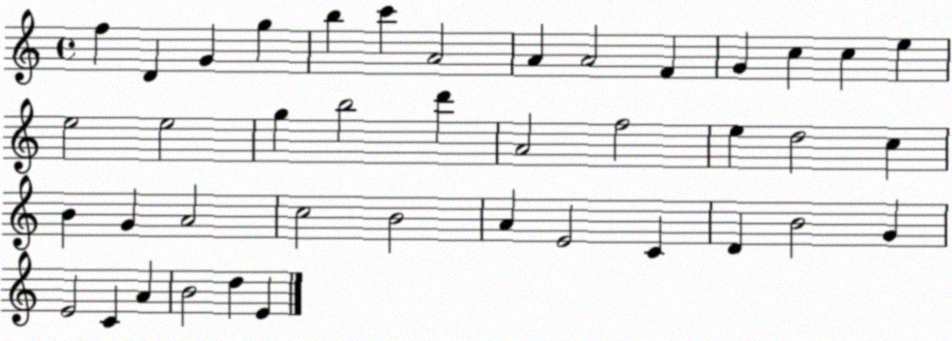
X:1
T:
M:C
L:1/8
K:C
f2 D2 G2 g2 | b2 c'2 A4 | A2 A4 F2 | G2 c2 c2 e2 |
e4 e4 | g2 b4 d'2 | A4 f4 | e2 d4 c2 |
B2 G2 A4 | c4 B4 | A2 E4 C2 | D2 B4 G2 |
E4 C2 A2 | B4 d2 E2 |]